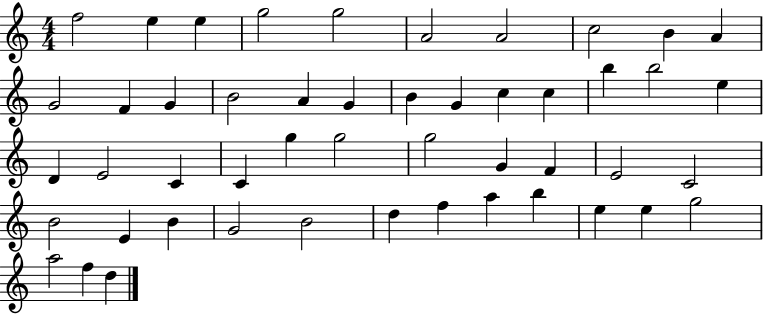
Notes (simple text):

F5/h E5/q E5/q G5/h G5/h A4/h A4/h C5/h B4/q A4/q G4/h F4/q G4/q B4/h A4/q G4/q B4/q G4/q C5/q C5/q B5/q B5/h E5/q D4/q E4/h C4/q C4/q G5/q G5/h G5/h G4/q F4/q E4/h C4/h B4/h E4/q B4/q G4/h B4/h D5/q F5/q A5/q B5/q E5/q E5/q G5/h A5/h F5/q D5/q